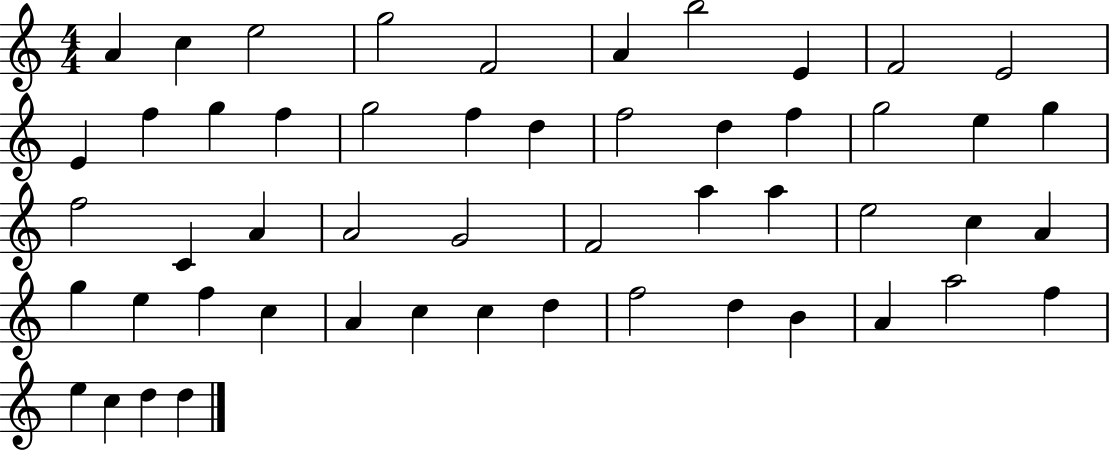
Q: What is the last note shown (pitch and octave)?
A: D5